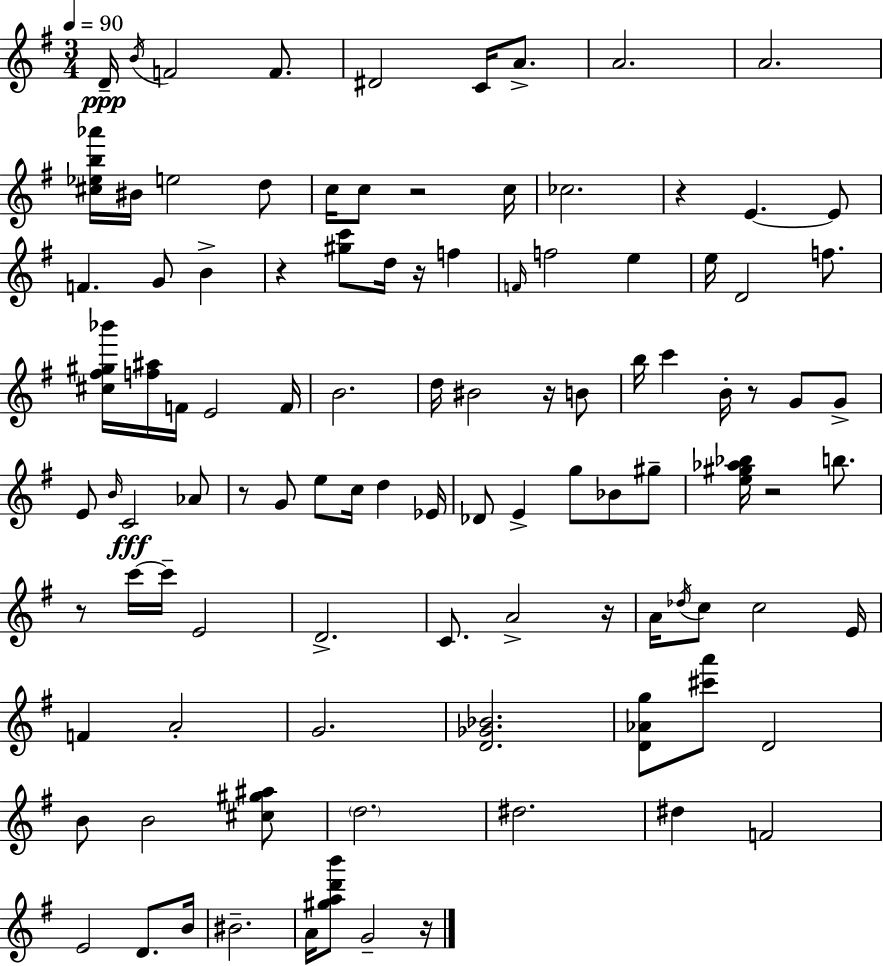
X:1
T:
M:3/4
L:1/8
Q:1/4=90
K:G
!ppp!!tenuto!D/2 {/B/2} =F4 =F3/2 | ^D4 C/2 !accent!A3/2 | A6 | A6 |
[^c_eb_a']/2 ^B/2 =e4 d | c/2 c z4 c/2 | _c6 | z2 E3- E |
=F3 G !accent!B2 | z2 [^gc'] d/2 z/2 =f2 | {=F/2} =f4 e2 | e/2 D4 =f3/2 |
[^cf^g_b']/2 [=f^a]/2 =F/2 E4 =F/2 | B6 | d/2 ^B4 z/2 =B | b/2 c'2 .B/2 z G !accent!G |
E {B/2} !fff!C4 _A | z G e c/2 d2 _E/2 | _D !accent!E2 g _B !tenuto!^g | [e^g_a_b]/2 z4 =b3/2 |
z c'/2- !tenuto!c'/2 E4 | !accent!D6 | C3/2 !accent!A4 z/2 | A/2 {/_d/2} c c4 E/2 |
=F2 .A4 | G6 | [D_G_B]6 | [D_Ag] [^c'=a'] D4 |
B B4 [^c^g^a] | d6 | ^d6 | ^d2 =F4 |
E4 D3/2 B/2 | !tenuto!^B6 | A/2 [^gad'b'] !tenuto!=G4 z/2 |]